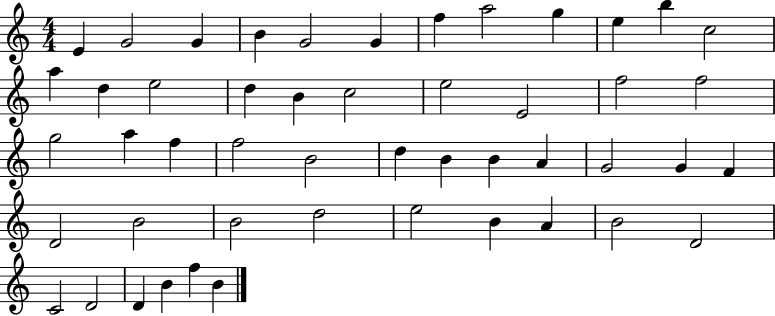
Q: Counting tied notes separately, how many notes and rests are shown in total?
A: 49